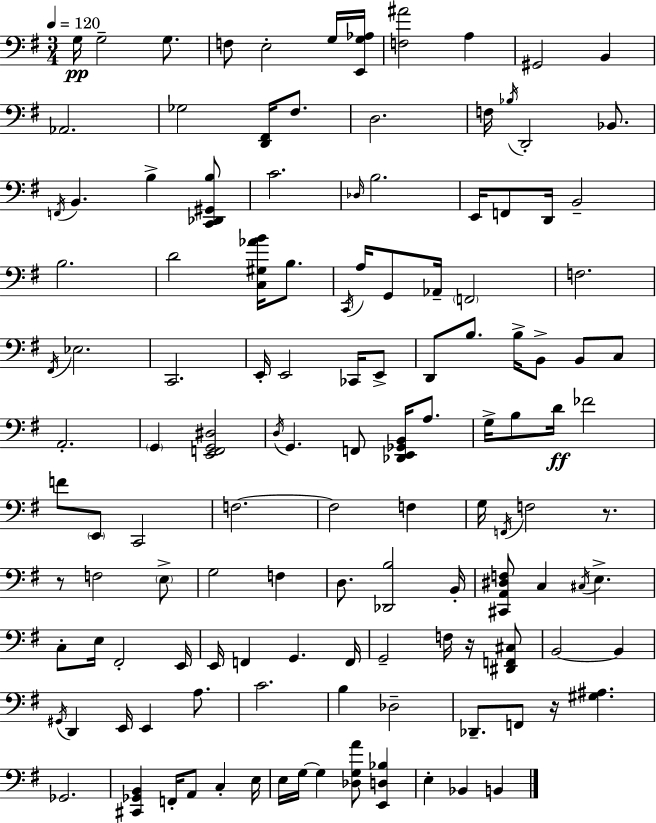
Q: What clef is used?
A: bass